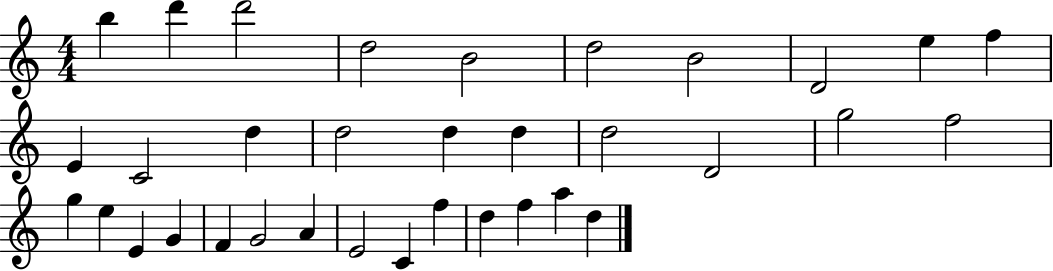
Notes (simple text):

B5/q D6/q D6/h D5/h B4/h D5/h B4/h D4/h E5/q F5/q E4/q C4/h D5/q D5/h D5/q D5/q D5/h D4/h G5/h F5/h G5/q E5/q E4/q G4/q F4/q G4/h A4/q E4/h C4/q F5/q D5/q F5/q A5/q D5/q